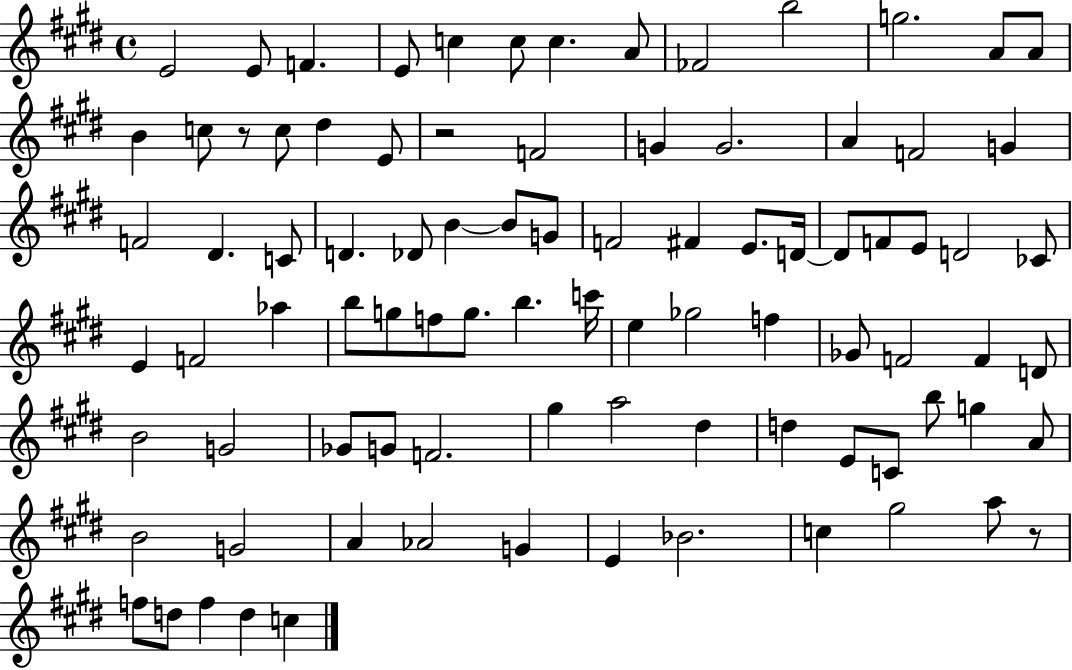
E4/h E4/e F4/q. E4/e C5/q C5/e C5/q. A4/e Fb4/h B5/h G5/h. A4/e A4/e B4/q C5/e R/e C5/e D#5/q E4/e R/h F4/h G4/q G4/h. A4/q F4/h G4/q F4/h D#4/q. C4/e D4/q. Db4/e B4/q B4/e G4/e F4/h F#4/q E4/e. D4/s D4/e F4/e E4/e D4/h Cb4/e E4/q F4/h Ab5/q B5/e G5/e F5/e G5/e. B5/q. C6/s E5/q Gb5/h F5/q Gb4/e F4/h F4/q D4/e B4/h G4/h Gb4/e G4/e F4/h. G#5/q A5/h D#5/q D5/q E4/e C4/e B5/e G5/q A4/e B4/h G4/h A4/q Ab4/h G4/q E4/q Bb4/h. C5/q G#5/h A5/e R/e F5/e D5/e F5/q D5/q C5/q